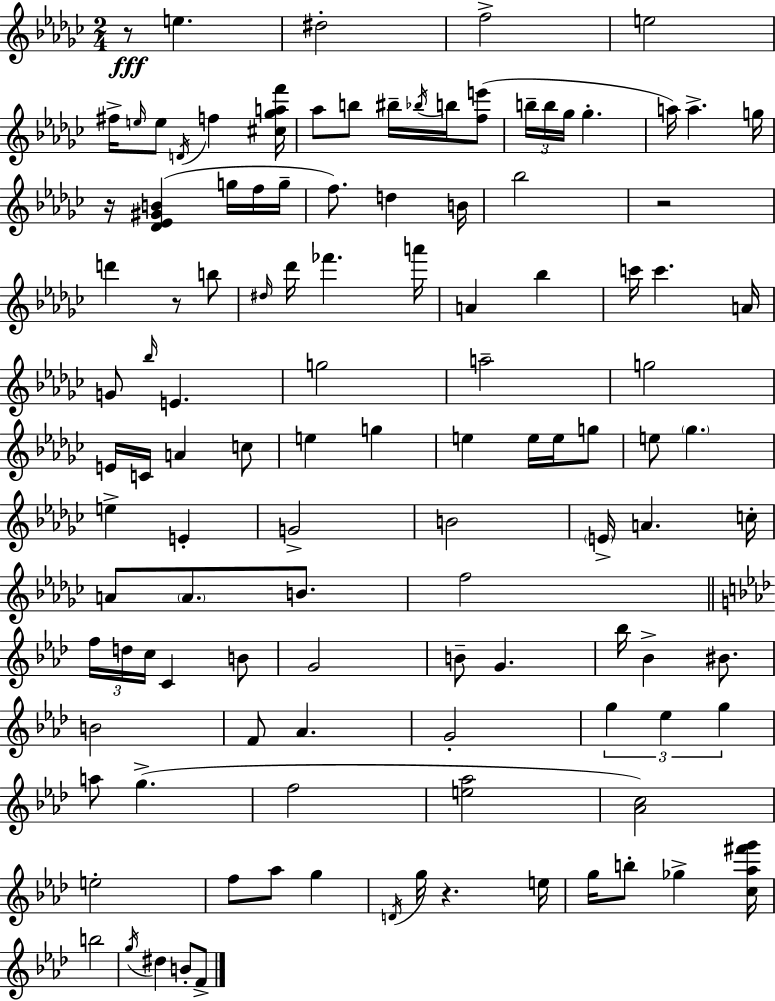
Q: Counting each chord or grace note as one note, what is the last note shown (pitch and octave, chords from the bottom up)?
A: F4